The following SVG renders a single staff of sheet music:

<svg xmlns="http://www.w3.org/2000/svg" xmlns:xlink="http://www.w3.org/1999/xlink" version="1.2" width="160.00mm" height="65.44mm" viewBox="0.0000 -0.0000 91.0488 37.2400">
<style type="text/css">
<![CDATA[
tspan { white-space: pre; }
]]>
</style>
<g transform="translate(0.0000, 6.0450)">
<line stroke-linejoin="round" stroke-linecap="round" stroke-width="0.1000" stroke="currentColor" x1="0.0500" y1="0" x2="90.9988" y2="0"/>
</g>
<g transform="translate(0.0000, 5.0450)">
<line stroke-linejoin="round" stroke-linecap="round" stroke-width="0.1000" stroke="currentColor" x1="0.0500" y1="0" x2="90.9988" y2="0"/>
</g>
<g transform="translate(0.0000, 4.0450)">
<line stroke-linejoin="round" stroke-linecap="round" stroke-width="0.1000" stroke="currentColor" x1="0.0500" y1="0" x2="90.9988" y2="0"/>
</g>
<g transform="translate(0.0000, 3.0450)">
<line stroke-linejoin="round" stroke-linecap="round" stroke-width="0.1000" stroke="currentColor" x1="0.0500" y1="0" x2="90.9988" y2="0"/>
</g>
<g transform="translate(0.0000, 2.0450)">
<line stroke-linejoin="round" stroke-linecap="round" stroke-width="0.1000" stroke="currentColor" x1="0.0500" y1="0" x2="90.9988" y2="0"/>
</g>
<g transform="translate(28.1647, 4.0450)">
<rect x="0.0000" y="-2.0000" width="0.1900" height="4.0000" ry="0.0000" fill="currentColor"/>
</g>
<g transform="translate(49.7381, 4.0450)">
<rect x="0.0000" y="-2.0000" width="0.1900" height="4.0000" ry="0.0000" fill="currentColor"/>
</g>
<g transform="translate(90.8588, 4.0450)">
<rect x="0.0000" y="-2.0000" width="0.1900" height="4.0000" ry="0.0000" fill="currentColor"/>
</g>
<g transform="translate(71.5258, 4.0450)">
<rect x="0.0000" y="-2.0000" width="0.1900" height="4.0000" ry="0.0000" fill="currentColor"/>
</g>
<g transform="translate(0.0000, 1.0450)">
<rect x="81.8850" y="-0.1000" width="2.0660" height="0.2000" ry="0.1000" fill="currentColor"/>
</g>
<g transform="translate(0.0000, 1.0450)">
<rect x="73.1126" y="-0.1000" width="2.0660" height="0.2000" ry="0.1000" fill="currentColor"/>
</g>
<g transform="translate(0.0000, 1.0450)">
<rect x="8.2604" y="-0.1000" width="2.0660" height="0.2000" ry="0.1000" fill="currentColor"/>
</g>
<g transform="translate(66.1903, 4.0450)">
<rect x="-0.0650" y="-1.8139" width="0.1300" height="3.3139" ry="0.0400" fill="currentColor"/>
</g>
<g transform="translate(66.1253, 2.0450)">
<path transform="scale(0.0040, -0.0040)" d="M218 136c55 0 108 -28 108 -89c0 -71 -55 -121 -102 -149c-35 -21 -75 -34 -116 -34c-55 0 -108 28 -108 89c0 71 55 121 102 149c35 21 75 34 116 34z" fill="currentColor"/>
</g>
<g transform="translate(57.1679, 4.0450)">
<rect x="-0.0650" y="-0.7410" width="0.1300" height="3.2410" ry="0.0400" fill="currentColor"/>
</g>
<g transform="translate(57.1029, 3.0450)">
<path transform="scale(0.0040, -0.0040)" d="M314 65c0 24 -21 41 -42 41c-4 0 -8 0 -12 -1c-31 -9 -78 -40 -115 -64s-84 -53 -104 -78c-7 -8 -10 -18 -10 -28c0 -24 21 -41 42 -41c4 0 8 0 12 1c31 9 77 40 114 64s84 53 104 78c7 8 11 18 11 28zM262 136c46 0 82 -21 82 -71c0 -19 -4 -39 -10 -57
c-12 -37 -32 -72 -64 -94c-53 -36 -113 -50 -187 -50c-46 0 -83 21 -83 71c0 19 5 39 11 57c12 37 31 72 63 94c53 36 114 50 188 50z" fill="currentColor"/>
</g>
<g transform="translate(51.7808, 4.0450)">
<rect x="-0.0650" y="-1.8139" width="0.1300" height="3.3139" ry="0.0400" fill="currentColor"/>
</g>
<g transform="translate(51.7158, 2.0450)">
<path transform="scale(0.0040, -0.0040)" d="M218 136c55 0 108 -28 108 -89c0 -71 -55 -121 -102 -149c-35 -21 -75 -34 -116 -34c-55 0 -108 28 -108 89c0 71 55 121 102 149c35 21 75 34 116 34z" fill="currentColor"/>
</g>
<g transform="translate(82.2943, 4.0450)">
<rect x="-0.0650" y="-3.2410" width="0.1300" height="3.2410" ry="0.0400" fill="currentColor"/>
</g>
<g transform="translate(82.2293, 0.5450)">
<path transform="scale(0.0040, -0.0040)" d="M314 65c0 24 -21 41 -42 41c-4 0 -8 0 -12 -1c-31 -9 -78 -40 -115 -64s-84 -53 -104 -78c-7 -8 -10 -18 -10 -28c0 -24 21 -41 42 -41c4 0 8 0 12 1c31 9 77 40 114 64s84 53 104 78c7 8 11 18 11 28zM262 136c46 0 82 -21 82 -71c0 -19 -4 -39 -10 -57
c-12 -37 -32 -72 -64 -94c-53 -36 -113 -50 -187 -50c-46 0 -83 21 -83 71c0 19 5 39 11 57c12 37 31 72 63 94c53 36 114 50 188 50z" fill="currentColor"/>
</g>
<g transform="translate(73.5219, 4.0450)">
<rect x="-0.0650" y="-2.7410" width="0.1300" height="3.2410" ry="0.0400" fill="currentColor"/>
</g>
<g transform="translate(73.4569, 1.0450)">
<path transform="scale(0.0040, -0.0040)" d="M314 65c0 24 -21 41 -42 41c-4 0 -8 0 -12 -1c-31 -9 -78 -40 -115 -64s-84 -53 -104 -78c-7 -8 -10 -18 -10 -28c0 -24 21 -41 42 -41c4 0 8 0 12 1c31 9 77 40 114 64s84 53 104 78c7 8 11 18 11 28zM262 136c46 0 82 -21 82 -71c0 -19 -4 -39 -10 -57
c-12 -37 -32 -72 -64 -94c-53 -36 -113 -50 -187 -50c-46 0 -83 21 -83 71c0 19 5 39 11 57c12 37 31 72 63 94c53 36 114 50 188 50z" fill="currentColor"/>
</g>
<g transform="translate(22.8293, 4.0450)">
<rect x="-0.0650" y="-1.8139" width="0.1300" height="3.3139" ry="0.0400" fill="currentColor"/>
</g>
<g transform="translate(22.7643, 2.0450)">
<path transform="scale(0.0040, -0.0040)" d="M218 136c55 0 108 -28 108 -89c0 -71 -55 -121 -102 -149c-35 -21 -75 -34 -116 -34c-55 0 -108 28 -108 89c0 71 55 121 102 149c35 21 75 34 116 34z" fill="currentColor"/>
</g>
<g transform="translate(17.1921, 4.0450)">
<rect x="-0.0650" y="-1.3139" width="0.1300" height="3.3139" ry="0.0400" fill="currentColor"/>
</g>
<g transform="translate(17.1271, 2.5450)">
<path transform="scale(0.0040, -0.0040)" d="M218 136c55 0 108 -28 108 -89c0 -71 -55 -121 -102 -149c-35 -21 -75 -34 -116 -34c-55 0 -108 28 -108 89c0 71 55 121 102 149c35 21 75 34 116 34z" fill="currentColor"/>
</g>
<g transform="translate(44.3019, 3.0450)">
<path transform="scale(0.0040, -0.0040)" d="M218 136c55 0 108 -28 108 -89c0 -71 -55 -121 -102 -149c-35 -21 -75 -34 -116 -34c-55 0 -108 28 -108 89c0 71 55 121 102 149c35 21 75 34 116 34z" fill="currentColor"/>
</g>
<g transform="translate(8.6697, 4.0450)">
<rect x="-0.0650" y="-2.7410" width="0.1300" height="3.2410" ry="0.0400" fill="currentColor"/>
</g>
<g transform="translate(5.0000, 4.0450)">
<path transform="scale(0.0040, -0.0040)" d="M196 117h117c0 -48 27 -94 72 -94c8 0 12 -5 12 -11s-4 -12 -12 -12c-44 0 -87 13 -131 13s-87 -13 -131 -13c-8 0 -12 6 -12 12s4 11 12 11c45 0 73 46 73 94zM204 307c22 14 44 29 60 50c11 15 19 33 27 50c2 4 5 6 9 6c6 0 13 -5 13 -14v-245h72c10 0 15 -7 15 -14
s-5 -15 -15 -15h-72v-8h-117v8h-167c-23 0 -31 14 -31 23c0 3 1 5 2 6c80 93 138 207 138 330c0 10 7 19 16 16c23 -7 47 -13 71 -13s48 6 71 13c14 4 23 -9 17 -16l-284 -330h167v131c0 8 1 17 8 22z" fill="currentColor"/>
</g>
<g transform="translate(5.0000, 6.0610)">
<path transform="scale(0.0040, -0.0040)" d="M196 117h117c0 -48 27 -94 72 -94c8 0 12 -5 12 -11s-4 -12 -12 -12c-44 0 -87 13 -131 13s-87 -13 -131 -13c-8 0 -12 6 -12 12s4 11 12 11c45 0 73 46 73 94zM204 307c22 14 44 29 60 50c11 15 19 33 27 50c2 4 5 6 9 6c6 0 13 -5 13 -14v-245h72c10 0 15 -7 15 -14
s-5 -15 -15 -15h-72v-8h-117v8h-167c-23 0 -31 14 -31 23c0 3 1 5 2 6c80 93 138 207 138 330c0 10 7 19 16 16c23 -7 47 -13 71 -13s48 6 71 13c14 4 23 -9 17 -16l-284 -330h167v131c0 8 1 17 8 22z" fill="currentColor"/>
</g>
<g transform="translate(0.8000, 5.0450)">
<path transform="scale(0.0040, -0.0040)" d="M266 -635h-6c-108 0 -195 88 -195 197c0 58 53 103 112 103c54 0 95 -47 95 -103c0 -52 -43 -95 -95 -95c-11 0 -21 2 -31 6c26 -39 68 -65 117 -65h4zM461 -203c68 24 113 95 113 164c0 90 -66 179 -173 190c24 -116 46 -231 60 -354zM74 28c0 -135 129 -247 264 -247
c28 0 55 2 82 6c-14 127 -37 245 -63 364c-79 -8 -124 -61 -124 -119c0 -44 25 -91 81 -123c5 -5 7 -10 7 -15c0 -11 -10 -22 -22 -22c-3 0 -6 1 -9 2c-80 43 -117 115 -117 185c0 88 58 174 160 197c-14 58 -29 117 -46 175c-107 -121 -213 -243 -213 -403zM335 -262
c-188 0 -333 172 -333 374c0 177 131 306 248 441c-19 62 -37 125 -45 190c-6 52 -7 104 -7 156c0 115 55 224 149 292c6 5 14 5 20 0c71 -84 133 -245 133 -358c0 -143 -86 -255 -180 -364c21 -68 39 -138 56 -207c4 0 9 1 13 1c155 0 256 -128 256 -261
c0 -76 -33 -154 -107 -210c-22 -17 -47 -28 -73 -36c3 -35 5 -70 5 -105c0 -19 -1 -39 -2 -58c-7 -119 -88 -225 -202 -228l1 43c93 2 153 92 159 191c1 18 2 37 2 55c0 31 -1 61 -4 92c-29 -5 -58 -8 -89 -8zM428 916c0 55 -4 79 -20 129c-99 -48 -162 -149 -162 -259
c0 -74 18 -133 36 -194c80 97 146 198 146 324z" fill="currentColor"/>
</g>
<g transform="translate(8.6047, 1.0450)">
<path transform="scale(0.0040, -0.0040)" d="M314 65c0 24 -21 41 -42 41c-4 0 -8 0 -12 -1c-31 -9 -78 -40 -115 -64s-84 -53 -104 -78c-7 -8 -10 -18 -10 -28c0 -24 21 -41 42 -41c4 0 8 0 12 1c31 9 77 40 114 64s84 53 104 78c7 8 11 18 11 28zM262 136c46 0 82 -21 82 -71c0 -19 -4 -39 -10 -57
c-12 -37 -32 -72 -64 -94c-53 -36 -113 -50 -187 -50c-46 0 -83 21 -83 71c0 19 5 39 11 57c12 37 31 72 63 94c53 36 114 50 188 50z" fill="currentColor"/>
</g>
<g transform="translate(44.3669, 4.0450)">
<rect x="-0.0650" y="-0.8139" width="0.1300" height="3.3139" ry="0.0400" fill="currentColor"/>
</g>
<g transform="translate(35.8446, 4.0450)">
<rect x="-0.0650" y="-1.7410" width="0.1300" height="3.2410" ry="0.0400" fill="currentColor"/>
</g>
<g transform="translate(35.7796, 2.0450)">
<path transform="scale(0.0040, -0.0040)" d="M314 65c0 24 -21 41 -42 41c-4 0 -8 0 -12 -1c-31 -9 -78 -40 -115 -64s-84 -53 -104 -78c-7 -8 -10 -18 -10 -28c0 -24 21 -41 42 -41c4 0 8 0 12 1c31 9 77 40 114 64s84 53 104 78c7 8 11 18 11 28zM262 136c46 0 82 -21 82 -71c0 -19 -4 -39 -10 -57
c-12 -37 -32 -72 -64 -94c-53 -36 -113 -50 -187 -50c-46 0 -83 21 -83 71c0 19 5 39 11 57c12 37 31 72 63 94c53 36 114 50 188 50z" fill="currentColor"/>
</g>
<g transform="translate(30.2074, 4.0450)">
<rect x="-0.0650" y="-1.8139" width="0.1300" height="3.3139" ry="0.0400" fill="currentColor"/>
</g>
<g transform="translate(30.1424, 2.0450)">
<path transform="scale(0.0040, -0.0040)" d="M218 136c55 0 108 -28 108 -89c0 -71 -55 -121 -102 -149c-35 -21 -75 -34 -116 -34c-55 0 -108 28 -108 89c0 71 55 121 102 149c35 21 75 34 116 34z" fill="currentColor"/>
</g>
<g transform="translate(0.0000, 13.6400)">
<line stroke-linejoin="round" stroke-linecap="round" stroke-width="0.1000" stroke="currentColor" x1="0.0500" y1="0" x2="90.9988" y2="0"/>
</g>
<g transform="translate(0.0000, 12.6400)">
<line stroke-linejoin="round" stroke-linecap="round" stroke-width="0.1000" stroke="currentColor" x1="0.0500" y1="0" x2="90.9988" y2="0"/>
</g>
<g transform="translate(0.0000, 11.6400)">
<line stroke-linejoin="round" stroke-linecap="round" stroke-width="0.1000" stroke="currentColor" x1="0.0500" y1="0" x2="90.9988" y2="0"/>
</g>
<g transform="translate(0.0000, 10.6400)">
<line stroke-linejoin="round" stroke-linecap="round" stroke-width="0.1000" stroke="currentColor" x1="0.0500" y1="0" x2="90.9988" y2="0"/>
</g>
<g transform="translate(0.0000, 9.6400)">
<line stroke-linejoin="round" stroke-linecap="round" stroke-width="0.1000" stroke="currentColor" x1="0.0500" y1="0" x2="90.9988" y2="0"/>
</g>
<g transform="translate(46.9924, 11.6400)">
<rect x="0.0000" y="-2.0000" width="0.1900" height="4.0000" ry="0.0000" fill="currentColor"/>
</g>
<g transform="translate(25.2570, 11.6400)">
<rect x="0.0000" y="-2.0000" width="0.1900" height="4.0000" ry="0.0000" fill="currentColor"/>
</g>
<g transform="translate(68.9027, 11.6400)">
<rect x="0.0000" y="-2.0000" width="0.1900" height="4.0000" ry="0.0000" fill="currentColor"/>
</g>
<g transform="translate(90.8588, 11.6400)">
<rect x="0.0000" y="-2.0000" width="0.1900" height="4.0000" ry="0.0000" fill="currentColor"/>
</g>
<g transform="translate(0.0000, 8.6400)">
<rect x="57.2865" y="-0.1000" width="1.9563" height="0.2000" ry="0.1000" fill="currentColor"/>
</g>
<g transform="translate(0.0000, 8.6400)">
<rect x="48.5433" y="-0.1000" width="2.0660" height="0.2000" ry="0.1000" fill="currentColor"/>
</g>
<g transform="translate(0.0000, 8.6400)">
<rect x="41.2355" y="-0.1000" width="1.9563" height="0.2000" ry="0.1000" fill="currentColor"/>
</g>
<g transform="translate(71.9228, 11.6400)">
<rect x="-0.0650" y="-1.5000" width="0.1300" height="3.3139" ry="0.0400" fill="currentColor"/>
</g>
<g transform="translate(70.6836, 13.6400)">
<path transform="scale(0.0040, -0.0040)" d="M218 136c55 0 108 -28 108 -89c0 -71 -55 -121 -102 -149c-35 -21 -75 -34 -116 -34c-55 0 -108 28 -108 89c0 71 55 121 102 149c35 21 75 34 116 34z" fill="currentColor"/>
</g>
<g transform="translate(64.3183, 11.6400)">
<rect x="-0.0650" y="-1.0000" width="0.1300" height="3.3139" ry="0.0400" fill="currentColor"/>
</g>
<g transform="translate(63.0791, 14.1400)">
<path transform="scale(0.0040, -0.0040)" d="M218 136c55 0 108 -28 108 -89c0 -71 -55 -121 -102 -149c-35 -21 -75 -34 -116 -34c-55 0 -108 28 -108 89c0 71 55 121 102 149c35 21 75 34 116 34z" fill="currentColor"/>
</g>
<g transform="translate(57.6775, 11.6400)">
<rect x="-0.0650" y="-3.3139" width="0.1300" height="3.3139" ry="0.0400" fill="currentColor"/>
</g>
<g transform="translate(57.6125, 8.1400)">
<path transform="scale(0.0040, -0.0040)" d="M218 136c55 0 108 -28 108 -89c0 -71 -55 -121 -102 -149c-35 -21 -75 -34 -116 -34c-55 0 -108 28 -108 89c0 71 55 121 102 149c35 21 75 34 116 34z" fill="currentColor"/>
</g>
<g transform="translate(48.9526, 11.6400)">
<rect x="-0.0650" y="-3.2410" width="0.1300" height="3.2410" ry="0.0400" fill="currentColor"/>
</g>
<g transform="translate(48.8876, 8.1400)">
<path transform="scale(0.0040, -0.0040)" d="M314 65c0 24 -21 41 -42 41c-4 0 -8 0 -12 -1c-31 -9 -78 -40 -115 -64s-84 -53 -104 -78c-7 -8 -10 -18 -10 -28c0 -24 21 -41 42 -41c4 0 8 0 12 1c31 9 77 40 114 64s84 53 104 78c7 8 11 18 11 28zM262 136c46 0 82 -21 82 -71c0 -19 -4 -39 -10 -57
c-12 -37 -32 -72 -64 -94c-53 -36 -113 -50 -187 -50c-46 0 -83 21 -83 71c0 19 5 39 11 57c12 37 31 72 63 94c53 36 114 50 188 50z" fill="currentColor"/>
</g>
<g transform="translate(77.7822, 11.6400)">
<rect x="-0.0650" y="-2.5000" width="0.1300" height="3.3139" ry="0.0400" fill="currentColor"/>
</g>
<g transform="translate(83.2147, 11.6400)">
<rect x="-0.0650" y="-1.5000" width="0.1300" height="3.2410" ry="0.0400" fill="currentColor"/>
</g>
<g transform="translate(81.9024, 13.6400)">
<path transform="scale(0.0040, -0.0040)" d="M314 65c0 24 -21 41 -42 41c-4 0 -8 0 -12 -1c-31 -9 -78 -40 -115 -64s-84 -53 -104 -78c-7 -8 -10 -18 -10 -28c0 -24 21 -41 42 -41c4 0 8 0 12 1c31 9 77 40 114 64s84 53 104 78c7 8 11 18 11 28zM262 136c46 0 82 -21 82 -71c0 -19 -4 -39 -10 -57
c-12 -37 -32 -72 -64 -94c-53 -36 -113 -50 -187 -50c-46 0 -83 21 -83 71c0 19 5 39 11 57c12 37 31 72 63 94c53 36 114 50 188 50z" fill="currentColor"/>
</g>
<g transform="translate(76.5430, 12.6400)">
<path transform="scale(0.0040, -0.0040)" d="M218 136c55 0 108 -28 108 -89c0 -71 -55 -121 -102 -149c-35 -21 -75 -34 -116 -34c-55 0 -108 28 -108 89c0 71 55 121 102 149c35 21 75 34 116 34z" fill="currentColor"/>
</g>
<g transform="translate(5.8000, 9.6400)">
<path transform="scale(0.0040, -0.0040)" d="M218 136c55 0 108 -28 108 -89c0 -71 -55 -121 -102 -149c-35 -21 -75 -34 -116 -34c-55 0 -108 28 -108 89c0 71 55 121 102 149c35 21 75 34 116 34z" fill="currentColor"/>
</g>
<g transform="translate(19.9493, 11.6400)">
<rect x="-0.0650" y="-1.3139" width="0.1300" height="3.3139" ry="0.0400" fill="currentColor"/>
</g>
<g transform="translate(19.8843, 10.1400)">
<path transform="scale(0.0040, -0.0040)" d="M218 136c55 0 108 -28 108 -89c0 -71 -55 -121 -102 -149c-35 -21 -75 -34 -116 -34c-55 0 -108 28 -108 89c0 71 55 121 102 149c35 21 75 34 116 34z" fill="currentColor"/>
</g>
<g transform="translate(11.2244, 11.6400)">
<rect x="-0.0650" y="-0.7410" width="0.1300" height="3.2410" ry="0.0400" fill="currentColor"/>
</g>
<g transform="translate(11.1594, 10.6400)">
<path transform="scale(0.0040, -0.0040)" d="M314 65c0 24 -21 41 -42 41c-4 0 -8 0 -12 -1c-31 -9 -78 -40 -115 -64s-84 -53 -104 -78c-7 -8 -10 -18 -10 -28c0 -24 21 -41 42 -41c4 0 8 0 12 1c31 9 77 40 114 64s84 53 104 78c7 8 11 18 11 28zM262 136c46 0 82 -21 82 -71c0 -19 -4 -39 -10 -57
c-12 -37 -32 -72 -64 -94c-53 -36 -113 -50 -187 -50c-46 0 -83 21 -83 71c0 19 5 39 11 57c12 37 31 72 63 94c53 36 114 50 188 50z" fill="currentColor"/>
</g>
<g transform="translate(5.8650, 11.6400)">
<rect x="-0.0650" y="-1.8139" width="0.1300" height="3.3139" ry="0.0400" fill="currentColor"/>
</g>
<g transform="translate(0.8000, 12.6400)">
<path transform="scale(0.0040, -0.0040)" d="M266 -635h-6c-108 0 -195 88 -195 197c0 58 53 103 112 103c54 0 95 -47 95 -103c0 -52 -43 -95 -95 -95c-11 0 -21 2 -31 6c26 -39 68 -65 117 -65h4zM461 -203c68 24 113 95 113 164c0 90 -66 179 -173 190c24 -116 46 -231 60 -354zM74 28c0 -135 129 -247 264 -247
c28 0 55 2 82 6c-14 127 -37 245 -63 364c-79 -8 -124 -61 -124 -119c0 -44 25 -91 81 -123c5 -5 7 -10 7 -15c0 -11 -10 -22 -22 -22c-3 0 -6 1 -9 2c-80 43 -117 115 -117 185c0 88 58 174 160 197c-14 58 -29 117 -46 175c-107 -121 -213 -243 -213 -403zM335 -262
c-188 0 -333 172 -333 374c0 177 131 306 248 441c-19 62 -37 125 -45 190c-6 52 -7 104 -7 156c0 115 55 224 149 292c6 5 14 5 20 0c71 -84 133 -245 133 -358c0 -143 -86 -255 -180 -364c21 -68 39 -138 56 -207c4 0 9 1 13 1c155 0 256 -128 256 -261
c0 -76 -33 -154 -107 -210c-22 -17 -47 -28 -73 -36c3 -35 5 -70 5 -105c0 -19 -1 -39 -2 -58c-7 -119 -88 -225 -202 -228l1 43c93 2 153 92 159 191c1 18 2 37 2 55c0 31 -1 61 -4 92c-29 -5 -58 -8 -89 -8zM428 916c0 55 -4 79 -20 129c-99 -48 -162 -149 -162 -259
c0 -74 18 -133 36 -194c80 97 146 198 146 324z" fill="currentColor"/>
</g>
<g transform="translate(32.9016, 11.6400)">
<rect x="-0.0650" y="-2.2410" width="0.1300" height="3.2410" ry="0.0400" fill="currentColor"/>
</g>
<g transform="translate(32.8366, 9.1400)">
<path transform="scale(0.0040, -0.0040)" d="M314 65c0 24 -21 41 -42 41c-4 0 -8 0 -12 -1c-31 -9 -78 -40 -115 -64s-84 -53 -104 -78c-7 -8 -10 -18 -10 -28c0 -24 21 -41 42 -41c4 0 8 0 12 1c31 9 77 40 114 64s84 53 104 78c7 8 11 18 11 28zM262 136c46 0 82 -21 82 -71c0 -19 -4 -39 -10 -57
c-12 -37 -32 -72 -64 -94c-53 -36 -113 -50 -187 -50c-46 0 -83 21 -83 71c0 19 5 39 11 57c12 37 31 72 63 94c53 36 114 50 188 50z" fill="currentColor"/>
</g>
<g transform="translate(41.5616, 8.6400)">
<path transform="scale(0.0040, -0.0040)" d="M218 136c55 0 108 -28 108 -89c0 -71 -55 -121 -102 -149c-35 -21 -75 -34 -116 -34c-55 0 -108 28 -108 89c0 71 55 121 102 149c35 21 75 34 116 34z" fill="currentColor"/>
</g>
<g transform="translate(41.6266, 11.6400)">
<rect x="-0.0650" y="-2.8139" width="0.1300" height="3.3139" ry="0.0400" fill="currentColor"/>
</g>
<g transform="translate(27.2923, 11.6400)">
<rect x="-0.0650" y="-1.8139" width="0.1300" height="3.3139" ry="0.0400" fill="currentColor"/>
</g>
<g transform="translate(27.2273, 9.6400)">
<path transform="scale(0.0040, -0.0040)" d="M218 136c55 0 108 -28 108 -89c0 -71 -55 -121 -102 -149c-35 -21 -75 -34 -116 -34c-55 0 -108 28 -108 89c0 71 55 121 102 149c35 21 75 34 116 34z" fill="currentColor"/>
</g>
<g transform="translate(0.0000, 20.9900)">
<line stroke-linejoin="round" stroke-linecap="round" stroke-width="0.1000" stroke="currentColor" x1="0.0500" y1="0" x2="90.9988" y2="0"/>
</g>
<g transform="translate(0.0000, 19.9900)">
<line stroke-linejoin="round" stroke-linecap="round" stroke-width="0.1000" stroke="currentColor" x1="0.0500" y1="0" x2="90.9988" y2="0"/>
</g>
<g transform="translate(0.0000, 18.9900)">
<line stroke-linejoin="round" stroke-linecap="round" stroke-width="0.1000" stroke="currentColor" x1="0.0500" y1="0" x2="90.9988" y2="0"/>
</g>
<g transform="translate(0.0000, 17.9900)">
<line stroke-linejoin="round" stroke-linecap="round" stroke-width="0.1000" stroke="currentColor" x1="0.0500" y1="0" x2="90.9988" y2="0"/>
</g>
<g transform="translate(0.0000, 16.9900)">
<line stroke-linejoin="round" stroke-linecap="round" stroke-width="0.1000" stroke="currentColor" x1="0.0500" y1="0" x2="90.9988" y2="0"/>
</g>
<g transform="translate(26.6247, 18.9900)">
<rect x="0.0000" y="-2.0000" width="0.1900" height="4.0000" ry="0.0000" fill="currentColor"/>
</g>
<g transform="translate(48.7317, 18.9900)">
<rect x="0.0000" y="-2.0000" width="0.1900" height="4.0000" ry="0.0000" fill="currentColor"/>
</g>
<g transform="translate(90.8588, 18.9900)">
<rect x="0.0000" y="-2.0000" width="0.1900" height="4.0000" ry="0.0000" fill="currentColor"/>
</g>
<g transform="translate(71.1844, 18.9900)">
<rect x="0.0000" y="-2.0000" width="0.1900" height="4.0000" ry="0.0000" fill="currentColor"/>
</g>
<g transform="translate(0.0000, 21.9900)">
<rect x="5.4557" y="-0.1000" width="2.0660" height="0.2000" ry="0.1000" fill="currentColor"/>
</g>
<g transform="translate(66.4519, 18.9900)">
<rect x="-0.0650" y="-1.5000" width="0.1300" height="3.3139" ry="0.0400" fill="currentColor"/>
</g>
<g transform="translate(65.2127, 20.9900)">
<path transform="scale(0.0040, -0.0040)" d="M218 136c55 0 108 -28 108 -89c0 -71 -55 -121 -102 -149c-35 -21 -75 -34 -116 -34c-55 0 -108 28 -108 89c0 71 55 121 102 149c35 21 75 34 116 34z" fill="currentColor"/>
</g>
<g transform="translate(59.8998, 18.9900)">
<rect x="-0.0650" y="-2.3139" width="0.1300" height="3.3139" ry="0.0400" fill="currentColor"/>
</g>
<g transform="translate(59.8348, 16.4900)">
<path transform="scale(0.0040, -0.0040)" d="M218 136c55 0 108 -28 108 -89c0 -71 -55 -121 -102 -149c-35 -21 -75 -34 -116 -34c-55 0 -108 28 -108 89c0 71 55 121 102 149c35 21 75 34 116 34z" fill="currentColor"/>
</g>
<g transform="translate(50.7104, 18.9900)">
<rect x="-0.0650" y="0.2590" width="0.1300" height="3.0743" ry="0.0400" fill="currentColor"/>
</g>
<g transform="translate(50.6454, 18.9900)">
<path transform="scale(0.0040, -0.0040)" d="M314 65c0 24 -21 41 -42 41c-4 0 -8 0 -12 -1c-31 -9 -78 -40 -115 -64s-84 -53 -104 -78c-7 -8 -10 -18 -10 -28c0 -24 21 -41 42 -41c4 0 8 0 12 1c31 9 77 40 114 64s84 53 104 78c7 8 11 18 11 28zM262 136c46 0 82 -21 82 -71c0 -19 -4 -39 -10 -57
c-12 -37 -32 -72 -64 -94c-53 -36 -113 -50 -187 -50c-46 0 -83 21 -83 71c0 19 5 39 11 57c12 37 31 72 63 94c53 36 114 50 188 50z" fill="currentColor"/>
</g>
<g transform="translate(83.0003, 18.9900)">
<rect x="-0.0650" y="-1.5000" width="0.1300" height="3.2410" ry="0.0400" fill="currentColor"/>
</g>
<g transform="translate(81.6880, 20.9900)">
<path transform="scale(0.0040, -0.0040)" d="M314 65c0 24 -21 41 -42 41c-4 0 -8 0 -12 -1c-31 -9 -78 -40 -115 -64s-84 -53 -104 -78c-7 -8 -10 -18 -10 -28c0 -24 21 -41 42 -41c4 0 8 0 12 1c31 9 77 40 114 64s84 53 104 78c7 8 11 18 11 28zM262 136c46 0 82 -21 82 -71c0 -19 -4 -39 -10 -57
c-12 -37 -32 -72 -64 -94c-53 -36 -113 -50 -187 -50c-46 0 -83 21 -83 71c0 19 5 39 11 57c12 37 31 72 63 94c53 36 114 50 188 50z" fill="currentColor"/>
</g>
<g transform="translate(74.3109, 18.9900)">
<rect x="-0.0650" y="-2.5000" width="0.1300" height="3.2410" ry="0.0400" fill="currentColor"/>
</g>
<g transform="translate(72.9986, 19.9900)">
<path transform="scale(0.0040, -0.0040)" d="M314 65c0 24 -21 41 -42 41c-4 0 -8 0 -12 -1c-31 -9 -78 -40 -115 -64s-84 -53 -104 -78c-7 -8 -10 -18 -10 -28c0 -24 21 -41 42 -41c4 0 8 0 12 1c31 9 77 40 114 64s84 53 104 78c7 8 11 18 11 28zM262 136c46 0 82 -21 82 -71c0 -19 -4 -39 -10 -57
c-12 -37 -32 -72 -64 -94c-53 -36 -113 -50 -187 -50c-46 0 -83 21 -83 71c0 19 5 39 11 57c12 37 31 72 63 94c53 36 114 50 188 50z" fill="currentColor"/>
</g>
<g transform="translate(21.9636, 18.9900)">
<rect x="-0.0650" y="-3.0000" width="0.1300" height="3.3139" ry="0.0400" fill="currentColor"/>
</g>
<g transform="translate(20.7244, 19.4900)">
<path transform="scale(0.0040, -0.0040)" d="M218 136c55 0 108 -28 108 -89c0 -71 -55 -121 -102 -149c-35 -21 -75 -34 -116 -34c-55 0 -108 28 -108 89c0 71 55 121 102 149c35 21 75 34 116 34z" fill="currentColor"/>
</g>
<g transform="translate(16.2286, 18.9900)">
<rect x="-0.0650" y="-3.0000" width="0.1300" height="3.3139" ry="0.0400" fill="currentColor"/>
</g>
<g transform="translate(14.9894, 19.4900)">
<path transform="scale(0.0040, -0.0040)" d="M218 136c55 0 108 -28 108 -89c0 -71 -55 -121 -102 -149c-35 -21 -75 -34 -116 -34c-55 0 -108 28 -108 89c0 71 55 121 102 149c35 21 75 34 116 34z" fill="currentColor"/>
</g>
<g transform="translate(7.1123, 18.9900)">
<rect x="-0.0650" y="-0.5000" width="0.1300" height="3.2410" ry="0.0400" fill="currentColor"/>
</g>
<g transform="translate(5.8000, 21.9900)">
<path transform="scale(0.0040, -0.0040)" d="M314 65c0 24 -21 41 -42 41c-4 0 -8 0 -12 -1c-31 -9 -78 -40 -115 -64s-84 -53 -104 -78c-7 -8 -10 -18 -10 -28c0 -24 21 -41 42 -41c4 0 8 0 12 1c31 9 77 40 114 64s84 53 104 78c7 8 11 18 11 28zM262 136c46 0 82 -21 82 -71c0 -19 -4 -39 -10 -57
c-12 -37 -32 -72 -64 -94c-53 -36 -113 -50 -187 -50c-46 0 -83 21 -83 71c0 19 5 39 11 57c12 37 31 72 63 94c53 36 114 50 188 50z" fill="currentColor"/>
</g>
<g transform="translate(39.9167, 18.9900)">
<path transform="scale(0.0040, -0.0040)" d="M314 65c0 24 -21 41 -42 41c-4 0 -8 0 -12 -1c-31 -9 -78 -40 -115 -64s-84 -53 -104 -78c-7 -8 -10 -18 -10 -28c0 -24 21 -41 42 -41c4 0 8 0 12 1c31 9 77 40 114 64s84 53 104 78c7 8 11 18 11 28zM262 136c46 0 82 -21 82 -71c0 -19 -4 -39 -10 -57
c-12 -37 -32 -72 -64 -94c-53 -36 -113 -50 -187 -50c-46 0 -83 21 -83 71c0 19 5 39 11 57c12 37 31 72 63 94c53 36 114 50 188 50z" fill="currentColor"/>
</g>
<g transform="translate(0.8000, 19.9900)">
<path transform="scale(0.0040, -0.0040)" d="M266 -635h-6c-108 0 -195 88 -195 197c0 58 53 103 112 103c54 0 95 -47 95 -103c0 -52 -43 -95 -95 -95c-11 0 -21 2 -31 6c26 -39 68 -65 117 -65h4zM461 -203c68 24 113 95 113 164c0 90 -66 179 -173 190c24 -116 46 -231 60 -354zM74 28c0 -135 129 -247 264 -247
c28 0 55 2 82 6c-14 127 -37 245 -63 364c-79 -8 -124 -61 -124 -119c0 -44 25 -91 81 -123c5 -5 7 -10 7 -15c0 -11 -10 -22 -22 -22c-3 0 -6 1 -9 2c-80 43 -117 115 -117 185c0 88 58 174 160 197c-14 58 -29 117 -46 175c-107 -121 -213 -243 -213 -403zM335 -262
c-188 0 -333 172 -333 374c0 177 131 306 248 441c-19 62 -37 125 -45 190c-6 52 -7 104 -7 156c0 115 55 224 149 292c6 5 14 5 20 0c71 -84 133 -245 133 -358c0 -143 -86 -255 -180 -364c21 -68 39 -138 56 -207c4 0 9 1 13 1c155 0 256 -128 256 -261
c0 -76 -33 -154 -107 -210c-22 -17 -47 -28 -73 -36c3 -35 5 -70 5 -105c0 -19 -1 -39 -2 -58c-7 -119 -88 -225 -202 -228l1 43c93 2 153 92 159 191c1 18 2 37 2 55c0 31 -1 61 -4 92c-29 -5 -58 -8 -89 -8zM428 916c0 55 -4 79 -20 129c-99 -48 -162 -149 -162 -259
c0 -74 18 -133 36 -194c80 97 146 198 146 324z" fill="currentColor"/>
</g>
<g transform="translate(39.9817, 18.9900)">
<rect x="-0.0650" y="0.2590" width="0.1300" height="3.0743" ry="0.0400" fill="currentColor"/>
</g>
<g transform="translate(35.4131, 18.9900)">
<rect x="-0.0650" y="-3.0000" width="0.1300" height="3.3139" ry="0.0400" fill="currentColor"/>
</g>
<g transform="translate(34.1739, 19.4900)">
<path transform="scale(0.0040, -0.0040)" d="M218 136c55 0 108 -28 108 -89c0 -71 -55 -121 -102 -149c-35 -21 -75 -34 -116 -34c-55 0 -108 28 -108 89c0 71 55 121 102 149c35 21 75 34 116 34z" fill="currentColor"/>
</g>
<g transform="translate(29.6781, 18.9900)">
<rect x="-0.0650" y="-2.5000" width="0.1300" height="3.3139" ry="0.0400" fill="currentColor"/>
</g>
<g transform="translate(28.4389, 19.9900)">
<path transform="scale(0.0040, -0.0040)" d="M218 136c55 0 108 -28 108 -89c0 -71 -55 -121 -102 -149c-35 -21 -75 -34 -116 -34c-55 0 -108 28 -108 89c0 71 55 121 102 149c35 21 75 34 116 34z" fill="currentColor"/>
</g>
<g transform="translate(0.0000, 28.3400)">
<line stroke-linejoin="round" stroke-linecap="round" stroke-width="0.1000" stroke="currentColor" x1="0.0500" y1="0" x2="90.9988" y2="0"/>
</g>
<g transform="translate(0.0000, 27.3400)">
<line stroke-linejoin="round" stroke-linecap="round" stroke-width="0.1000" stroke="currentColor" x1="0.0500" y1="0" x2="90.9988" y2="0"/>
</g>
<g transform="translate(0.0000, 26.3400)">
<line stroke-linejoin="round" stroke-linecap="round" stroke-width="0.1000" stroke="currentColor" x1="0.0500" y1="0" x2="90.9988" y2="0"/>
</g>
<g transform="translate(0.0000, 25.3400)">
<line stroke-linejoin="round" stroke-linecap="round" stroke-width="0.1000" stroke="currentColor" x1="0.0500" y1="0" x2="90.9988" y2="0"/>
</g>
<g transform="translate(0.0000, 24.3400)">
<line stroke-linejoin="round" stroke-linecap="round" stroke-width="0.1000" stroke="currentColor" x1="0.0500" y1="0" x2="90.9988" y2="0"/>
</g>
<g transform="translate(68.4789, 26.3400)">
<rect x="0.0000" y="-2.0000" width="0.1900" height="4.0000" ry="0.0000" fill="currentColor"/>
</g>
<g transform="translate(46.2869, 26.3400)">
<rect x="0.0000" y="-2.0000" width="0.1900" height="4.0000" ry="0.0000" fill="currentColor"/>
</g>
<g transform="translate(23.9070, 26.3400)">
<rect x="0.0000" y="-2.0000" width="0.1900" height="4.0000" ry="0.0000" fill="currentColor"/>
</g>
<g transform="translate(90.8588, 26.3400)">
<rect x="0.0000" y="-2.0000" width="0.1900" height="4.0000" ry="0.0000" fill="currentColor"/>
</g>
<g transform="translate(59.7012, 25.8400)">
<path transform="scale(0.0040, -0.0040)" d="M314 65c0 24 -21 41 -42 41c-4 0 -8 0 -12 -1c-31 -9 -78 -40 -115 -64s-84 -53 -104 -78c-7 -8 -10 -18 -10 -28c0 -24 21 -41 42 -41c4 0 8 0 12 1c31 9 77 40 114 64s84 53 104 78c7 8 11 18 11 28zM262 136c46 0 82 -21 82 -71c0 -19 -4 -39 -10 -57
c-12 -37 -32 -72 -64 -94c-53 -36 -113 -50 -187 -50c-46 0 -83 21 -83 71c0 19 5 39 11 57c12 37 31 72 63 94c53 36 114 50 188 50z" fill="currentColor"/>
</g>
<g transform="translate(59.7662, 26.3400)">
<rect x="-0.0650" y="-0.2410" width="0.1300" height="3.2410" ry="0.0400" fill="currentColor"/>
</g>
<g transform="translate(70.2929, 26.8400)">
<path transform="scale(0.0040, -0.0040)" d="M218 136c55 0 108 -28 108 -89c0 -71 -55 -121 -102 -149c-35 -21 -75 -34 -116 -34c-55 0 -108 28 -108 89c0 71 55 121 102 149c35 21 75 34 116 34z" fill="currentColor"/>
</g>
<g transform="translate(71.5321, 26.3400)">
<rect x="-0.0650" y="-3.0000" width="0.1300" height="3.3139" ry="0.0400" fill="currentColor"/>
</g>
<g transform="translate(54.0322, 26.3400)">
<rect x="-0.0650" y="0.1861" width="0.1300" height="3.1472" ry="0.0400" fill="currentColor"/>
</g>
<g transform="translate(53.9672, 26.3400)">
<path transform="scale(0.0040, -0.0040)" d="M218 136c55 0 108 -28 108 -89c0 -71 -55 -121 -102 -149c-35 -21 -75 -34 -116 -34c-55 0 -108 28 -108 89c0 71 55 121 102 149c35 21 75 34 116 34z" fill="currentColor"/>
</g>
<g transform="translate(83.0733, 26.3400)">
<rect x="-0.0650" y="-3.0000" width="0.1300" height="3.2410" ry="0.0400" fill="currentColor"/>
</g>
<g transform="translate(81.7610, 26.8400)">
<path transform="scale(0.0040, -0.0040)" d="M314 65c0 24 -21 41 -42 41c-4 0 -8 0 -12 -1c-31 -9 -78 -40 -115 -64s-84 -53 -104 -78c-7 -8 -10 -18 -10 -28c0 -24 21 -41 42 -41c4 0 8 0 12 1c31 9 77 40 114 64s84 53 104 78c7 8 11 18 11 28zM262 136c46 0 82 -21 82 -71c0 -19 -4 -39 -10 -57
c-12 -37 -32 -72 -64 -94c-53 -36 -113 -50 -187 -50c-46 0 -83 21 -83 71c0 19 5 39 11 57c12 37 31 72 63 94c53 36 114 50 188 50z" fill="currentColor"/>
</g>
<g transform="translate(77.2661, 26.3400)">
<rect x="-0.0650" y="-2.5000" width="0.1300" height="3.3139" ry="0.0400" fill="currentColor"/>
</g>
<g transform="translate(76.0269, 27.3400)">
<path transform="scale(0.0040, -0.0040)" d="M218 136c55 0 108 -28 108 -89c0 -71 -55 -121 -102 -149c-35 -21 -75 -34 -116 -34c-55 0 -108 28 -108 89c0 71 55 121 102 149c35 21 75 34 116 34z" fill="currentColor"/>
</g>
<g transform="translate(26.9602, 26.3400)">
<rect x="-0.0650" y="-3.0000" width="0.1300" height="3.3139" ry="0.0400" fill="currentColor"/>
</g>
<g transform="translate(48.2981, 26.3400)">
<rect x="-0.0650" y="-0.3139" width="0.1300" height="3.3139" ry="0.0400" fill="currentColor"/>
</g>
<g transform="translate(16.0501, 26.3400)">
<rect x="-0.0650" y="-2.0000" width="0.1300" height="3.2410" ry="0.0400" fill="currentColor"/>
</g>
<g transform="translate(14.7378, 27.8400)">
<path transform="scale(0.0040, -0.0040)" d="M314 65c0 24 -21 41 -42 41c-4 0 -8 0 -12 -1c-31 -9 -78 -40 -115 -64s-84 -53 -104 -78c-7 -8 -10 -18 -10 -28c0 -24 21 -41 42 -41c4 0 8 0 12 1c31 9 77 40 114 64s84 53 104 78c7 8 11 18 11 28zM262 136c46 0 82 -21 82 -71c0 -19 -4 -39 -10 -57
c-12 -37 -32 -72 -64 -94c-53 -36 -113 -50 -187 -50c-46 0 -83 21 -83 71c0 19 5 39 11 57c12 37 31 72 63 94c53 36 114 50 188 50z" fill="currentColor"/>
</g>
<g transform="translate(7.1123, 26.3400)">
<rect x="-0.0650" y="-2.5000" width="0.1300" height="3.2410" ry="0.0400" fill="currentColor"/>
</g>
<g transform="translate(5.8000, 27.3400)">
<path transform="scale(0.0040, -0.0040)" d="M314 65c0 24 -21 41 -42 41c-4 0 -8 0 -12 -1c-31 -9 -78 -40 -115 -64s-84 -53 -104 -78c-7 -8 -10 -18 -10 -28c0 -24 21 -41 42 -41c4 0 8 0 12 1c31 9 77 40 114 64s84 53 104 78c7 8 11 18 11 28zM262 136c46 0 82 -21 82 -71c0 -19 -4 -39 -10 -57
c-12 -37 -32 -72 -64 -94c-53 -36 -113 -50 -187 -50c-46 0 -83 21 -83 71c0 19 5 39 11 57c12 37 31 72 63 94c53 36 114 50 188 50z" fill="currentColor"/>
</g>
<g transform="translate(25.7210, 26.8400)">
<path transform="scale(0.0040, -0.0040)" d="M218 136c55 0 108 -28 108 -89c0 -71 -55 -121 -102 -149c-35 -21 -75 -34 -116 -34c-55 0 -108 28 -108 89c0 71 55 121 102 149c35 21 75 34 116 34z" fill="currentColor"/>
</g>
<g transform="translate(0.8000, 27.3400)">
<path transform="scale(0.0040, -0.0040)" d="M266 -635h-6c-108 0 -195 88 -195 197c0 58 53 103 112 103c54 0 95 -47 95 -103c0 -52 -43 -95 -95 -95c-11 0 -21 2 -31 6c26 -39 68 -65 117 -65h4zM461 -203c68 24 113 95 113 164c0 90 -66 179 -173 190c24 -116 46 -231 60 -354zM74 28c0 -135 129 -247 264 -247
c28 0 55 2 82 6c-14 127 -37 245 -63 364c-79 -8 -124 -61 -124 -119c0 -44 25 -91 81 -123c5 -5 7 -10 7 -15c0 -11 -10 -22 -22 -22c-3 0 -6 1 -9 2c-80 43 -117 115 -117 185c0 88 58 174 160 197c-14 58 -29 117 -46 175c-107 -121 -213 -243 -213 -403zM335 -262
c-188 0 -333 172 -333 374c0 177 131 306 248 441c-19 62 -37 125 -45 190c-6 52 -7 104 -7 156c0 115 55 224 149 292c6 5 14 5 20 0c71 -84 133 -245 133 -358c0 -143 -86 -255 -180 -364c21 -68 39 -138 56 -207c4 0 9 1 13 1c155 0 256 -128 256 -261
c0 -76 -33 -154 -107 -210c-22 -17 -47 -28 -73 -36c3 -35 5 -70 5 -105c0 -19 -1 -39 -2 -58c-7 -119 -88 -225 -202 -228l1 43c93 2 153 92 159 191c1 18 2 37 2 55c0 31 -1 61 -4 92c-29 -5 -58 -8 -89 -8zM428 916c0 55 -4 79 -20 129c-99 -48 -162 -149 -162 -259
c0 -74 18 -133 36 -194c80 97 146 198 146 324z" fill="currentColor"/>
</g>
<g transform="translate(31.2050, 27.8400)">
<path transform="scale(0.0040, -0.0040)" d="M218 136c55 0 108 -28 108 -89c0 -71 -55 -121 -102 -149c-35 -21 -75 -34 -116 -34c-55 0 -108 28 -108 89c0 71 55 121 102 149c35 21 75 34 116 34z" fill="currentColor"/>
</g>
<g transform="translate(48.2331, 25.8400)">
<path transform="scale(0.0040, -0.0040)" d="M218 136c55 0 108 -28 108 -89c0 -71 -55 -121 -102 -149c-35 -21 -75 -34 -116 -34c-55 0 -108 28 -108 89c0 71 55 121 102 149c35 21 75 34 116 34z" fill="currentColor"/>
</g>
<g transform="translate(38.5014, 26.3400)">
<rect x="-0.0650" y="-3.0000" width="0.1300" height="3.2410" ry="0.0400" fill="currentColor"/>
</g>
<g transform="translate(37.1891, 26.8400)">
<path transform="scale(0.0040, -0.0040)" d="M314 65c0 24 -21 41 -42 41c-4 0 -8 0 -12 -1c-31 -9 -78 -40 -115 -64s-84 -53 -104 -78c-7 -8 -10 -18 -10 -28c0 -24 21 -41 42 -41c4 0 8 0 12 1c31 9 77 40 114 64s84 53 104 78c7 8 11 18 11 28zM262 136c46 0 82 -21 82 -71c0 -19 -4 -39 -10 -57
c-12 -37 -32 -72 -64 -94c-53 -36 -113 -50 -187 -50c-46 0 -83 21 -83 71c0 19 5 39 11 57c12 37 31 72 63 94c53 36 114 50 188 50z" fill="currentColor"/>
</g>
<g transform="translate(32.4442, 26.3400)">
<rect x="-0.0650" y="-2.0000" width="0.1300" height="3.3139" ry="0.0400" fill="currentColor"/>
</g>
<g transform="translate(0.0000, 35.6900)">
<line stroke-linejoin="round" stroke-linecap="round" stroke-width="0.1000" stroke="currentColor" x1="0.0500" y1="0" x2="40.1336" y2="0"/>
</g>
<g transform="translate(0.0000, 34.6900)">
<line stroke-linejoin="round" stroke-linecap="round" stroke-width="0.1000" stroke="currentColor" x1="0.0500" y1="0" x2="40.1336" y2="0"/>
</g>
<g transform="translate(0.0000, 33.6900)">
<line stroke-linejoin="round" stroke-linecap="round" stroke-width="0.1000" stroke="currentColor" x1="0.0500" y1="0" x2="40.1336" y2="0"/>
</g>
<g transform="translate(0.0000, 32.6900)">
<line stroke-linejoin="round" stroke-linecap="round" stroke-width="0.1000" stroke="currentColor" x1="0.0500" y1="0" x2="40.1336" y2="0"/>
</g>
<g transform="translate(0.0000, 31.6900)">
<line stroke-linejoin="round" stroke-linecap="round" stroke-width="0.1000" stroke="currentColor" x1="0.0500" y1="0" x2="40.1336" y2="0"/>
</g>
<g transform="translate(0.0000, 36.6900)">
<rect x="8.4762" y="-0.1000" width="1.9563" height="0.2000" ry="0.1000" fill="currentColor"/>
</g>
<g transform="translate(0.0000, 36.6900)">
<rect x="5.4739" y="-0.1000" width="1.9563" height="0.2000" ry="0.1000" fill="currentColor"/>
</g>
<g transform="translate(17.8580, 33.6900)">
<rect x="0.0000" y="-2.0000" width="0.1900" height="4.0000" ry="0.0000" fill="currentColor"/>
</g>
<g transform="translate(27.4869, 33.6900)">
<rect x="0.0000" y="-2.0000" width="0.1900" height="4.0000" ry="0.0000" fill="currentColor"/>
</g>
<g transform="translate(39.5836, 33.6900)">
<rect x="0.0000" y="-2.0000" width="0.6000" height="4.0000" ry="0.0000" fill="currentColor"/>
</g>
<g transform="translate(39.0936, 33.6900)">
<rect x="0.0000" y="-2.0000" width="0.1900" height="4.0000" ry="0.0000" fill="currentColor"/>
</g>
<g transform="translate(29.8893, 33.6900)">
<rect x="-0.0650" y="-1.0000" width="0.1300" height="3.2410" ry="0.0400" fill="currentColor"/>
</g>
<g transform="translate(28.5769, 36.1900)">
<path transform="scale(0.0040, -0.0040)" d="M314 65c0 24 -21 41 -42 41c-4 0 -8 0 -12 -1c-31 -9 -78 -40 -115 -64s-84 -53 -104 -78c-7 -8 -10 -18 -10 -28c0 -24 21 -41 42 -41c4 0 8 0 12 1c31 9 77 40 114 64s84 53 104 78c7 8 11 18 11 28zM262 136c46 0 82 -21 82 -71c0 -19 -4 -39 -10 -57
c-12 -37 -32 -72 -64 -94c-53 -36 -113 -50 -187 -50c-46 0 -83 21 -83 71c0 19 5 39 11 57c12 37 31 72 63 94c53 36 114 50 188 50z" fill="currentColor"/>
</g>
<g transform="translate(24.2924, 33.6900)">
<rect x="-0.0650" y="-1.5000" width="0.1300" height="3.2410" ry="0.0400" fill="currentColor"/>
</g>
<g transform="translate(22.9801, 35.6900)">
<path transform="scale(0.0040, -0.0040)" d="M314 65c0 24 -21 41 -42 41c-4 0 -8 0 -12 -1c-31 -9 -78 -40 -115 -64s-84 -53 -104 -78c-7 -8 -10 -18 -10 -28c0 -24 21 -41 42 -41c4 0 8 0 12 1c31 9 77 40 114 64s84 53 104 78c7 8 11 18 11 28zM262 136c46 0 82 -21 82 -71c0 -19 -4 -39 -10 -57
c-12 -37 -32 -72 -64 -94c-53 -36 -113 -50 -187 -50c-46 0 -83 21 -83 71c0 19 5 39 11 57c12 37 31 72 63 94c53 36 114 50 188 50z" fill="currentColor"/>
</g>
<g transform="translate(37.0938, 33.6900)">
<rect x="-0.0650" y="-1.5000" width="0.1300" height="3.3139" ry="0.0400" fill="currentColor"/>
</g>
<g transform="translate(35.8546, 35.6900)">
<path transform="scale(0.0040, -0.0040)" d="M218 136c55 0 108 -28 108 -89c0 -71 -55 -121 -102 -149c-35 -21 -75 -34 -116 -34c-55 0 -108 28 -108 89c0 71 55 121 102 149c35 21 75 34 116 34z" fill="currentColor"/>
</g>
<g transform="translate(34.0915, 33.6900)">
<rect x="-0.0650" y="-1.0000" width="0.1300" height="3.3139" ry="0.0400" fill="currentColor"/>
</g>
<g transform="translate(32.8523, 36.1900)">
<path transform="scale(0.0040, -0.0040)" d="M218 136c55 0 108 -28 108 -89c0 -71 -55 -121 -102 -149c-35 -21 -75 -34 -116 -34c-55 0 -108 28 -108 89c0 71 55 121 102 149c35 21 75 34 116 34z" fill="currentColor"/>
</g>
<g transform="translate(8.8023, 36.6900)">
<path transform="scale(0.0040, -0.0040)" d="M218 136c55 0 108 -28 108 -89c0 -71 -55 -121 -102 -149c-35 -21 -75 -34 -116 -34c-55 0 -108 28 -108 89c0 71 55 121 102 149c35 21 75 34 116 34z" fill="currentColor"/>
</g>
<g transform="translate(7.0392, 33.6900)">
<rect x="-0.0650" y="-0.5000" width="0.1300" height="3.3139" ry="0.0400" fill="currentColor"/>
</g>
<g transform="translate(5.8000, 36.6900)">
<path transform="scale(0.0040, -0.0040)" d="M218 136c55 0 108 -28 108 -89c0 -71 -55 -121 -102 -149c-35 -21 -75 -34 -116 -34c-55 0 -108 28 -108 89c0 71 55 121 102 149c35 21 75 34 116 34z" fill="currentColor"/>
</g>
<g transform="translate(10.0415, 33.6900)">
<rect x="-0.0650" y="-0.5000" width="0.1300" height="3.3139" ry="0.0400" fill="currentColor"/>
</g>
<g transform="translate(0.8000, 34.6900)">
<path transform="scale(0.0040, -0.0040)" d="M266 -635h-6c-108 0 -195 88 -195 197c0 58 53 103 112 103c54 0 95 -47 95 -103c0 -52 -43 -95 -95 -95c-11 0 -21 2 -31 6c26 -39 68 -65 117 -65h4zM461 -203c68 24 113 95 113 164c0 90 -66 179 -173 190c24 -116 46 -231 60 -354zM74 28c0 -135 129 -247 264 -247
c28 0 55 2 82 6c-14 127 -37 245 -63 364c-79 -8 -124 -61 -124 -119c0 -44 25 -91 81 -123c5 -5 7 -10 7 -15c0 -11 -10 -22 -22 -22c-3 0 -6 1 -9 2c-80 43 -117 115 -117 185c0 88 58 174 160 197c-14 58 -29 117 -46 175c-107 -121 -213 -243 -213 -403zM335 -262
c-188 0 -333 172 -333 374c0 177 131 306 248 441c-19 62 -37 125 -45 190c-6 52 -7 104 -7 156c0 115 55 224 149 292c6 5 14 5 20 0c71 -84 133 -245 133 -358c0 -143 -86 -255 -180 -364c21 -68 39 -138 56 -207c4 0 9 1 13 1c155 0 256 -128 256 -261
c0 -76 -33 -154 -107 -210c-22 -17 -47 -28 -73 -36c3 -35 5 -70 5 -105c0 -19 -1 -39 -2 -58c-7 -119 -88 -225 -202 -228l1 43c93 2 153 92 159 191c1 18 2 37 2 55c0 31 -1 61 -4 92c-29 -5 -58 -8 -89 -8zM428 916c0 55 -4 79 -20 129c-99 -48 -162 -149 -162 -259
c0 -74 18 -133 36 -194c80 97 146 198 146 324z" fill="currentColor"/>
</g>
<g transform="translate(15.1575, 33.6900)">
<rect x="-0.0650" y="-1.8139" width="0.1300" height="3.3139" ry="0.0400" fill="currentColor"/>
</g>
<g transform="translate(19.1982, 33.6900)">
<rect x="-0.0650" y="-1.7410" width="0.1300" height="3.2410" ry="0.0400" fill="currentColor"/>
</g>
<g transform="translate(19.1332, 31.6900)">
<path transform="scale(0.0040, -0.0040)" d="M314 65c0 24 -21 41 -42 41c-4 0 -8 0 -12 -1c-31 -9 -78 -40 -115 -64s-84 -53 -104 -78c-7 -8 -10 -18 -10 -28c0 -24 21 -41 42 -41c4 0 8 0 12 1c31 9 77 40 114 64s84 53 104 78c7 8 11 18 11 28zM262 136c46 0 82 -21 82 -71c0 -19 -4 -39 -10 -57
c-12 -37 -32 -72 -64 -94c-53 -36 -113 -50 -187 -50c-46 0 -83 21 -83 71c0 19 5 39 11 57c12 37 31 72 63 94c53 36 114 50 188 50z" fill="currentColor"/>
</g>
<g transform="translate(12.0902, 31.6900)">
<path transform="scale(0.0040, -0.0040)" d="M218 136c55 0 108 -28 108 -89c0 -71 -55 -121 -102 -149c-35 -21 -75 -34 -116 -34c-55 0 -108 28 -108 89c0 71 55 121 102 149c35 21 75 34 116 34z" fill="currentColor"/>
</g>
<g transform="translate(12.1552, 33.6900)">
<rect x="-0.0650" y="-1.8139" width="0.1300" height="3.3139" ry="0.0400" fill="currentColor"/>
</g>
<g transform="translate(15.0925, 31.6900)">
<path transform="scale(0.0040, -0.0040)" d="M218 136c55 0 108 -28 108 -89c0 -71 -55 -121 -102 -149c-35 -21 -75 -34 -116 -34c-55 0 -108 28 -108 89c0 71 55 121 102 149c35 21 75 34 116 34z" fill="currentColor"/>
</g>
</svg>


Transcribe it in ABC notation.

X:1
T:
M:4/4
L:1/8
K:C
a4 e2 f2 | f2 f4 d2 | f2 d4 f2 | a4 b4 |
f2 d4 e2 | f2 g4 a2 | b4 b2 D2 | E2 G2 E4 |
C4 A2 A2 | G2 A2 B4 | B4 g2 E2 | G4 E4 |
G4 F4 | A2 F2 A4 | c2 B2 c4 | A2 G2 A4 |
C2 C2 f2 f2 | f4 E4 | D4 D2 E2 |]